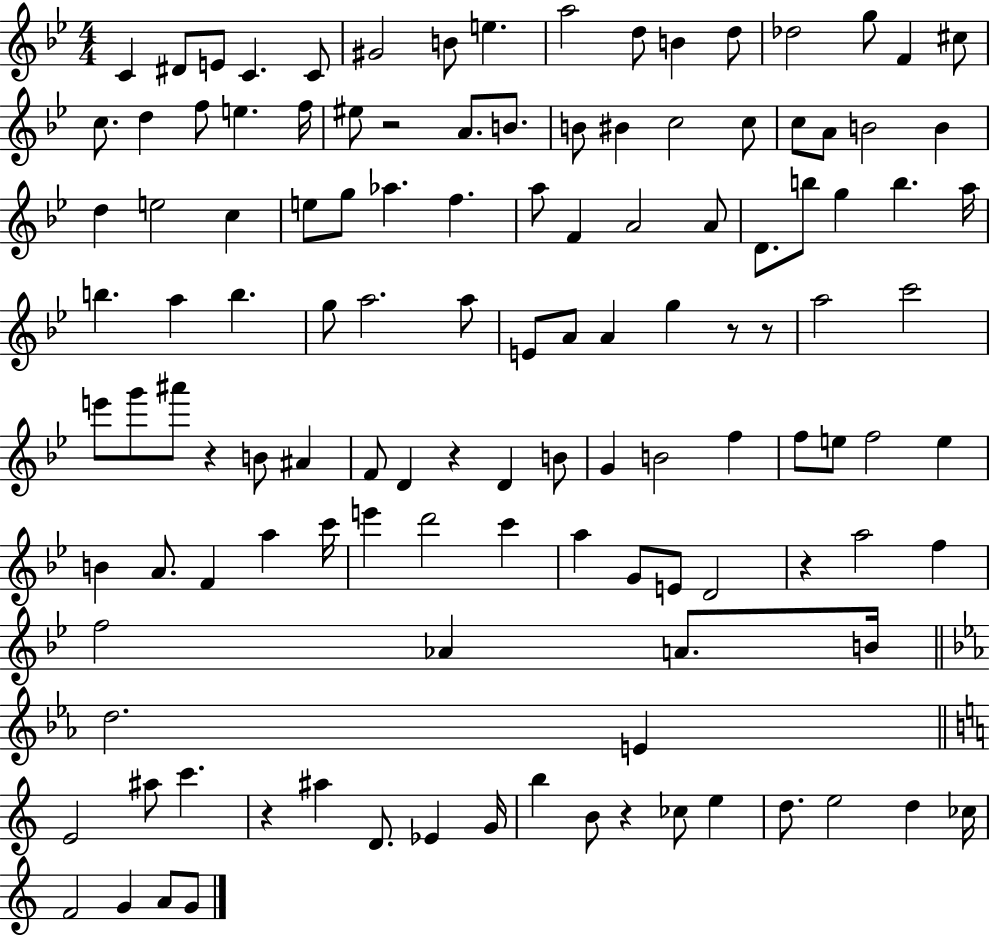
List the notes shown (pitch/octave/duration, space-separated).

C4/q D#4/e E4/e C4/q. C4/e G#4/h B4/e E5/q. A5/h D5/e B4/q D5/e Db5/h G5/e F4/q C#5/e C5/e. D5/q F5/e E5/q. F5/s E#5/e R/h A4/e. B4/e. B4/e B#4/q C5/h C5/e C5/e A4/e B4/h B4/q D5/q E5/h C5/q E5/e G5/e Ab5/q. F5/q. A5/e F4/q A4/h A4/e D4/e. B5/e G5/q B5/q. A5/s B5/q. A5/q B5/q. G5/e A5/h. A5/e E4/e A4/e A4/q G5/q R/e R/e A5/h C6/h E6/e G6/e A#6/e R/q B4/e A#4/q F4/e D4/q R/q D4/q B4/e G4/q B4/h F5/q F5/e E5/e F5/h E5/q B4/q A4/e. F4/q A5/q C6/s E6/q D6/h C6/q A5/q G4/e E4/e D4/h R/q A5/h F5/q F5/h Ab4/q A4/e. B4/s D5/h. E4/q E4/h A#5/e C6/q. R/q A#5/q D4/e. Eb4/q G4/s B5/q B4/e R/q Cb5/e E5/q D5/e. E5/h D5/q Cb5/s F4/h G4/q A4/e G4/e